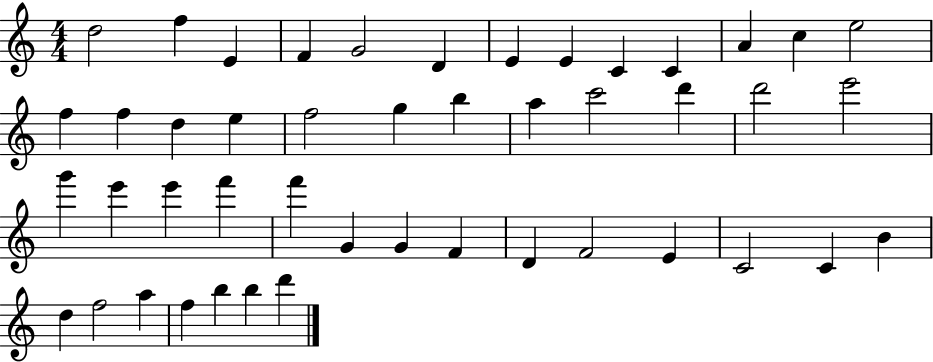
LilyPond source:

{
  \clef treble
  \numericTimeSignature
  \time 4/4
  \key c \major
  d''2 f''4 e'4 | f'4 g'2 d'4 | e'4 e'4 c'4 c'4 | a'4 c''4 e''2 | \break f''4 f''4 d''4 e''4 | f''2 g''4 b''4 | a''4 c'''2 d'''4 | d'''2 e'''2 | \break g'''4 e'''4 e'''4 f'''4 | f'''4 g'4 g'4 f'4 | d'4 f'2 e'4 | c'2 c'4 b'4 | \break d''4 f''2 a''4 | f''4 b''4 b''4 d'''4 | \bar "|."
}